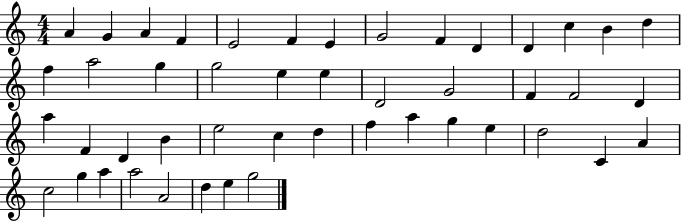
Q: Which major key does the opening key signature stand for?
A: C major